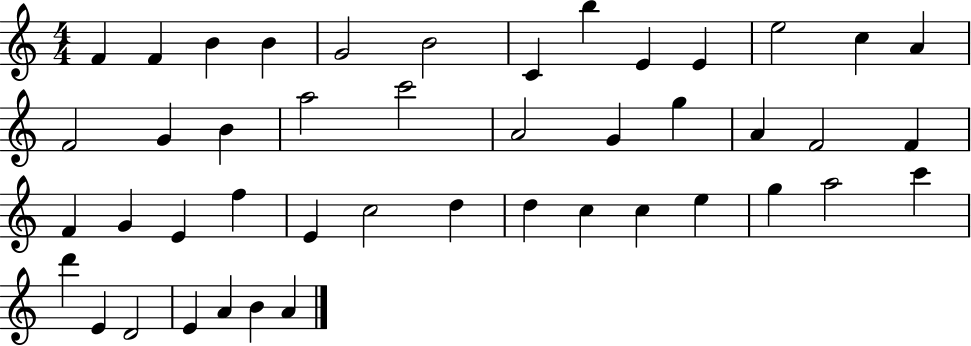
{
  \clef treble
  \numericTimeSignature
  \time 4/4
  \key c \major
  f'4 f'4 b'4 b'4 | g'2 b'2 | c'4 b''4 e'4 e'4 | e''2 c''4 a'4 | \break f'2 g'4 b'4 | a''2 c'''2 | a'2 g'4 g''4 | a'4 f'2 f'4 | \break f'4 g'4 e'4 f''4 | e'4 c''2 d''4 | d''4 c''4 c''4 e''4 | g''4 a''2 c'''4 | \break d'''4 e'4 d'2 | e'4 a'4 b'4 a'4 | \bar "|."
}